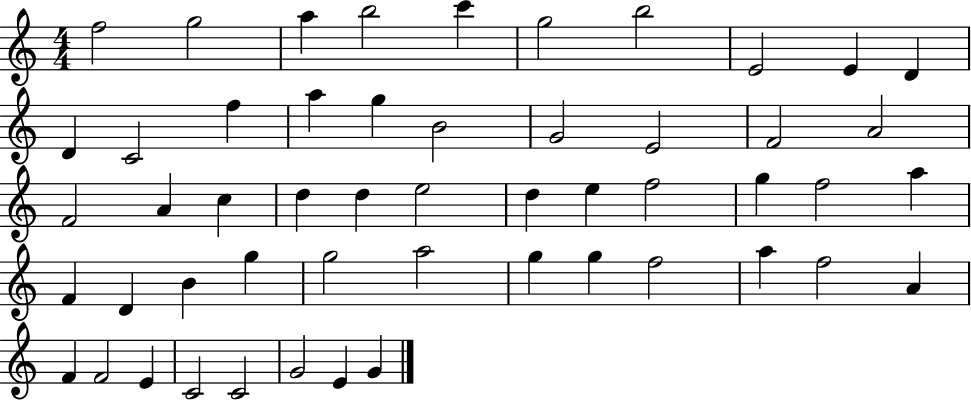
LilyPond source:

{
  \clef treble
  \numericTimeSignature
  \time 4/4
  \key c \major
  f''2 g''2 | a''4 b''2 c'''4 | g''2 b''2 | e'2 e'4 d'4 | \break d'4 c'2 f''4 | a''4 g''4 b'2 | g'2 e'2 | f'2 a'2 | \break f'2 a'4 c''4 | d''4 d''4 e''2 | d''4 e''4 f''2 | g''4 f''2 a''4 | \break f'4 d'4 b'4 g''4 | g''2 a''2 | g''4 g''4 f''2 | a''4 f''2 a'4 | \break f'4 f'2 e'4 | c'2 c'2 | g'2 e'4 g'4 | \bar "|."
}